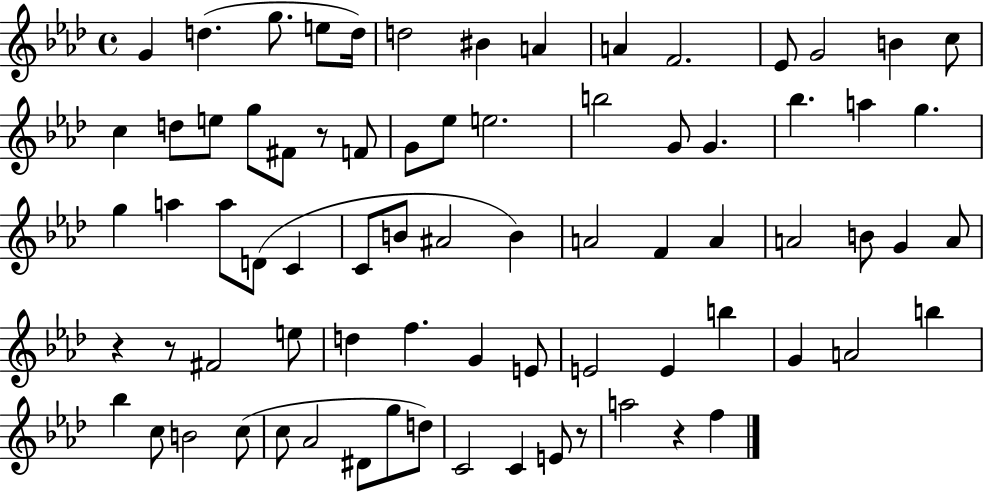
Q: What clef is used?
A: treble